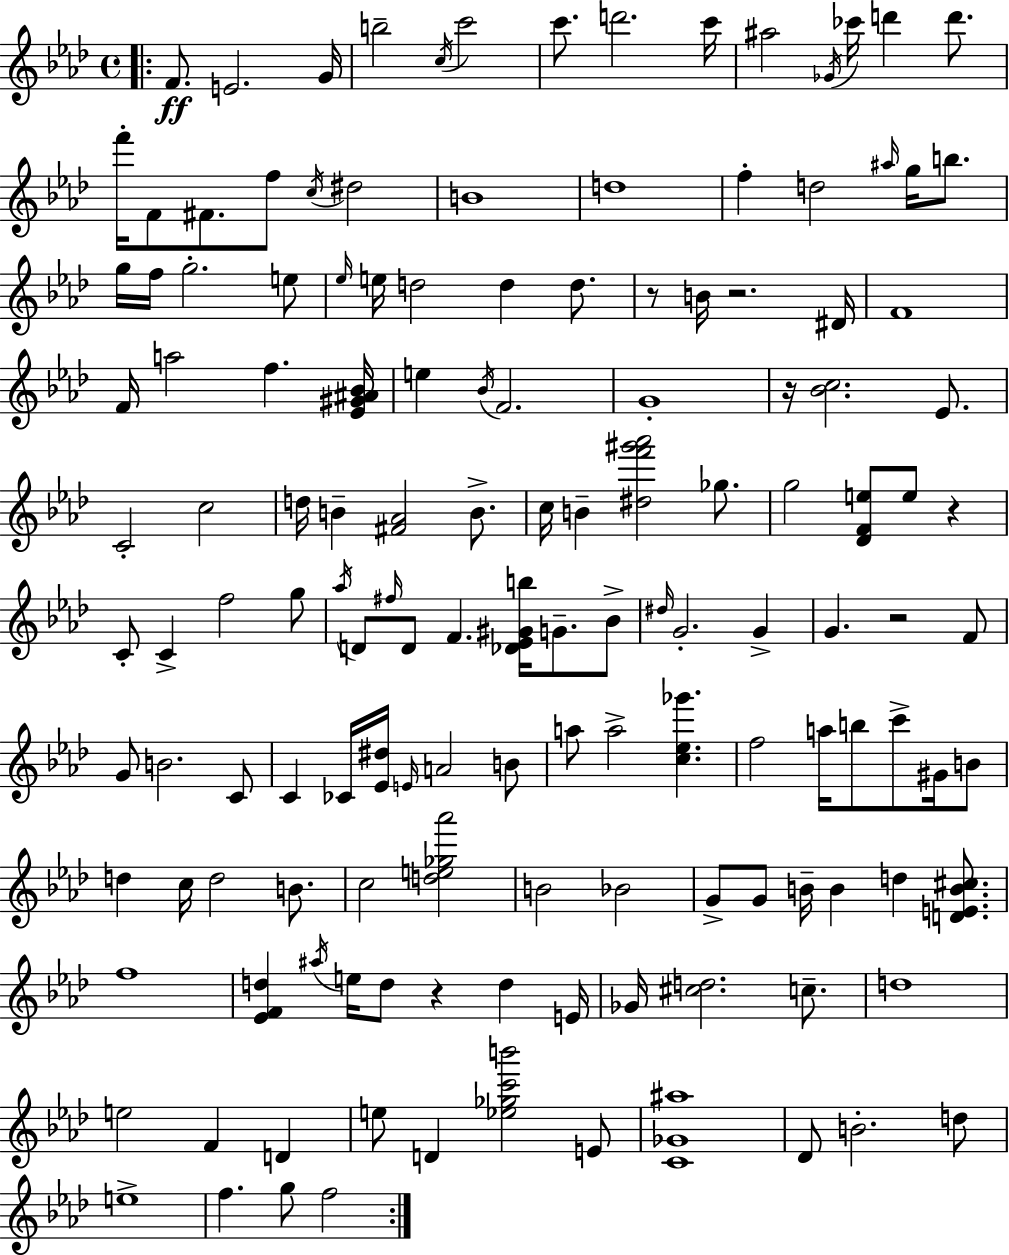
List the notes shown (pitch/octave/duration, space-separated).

F4/e. E4/h. G4/s B5/h {C5/s} C6/h C6/e. D6/h. C6/s A#5/h {Gb4/s} Cb6/s D6/q D6/e. F6/s F4/e F#4/e. F5/e {C5/s} D#5/h B4/w D5/w F5/q D5/h {A#5/s} G5/s B5/e. G5/s F5/s G5/h. E5/e {Eb5/s} E5/s D5/h D5/q D5/e. R/e B4/s R/h. D#4/s F4/w F4/s A5/h F5/q. [Eb4,G#4,A#4,Bb4]/s E5/q {Bb4/s} F4/h. G4/w R/s [Bb4,C5]/h. Eb4/e. C4/h C5/h D5/s B4/q [F#4,Ab4]/h B4/e. C5/s B4/q [D#5,F6,G#6,Ab6]/h Gb5/e. G5/h [Db4,F4,E5]/e E5/e R/q C4/e C4/q F5/h G5/e {Ab5/s} D4/e {F#5/s} D4/e F4/q. [Db4,Eb4,G#4,B5]/s G4/e. Bb4/e {D#5/s} G4/h. G4/q G4/q. R/h F4/e G4/e B4/h. C4/e C4/q Cb4/s [Eb4,D#5]/s {E4/s} A4/h B4/e A5/e A5/h [C5,Eb5,Gb6]/q. F5/h A5/s B5/e C6/e G#4/s B4/e D5/q C5/s D5/h B4/e. C5/h [D5,E5,Gb5,Ab6]/h B4/h Bb4/h G4/e G4/e B4/s B4/q D5/q [D4,E4,B4,C#5]/e. F5/w [Eb4,F4,D5]/q {A#5/s} E5/s D5/e R/q D5/q E4/s Gb4/s [C#5,D5]/h. C5/e. D5/w E5/h F4/q D4/q E5/e D4/q [Eb5,Gb5,C6,B6]/h E4/e [C4,Gb4,A#5]/w Db4/e B4/h. D5/e E5/w F5/q. G5/e F5/h